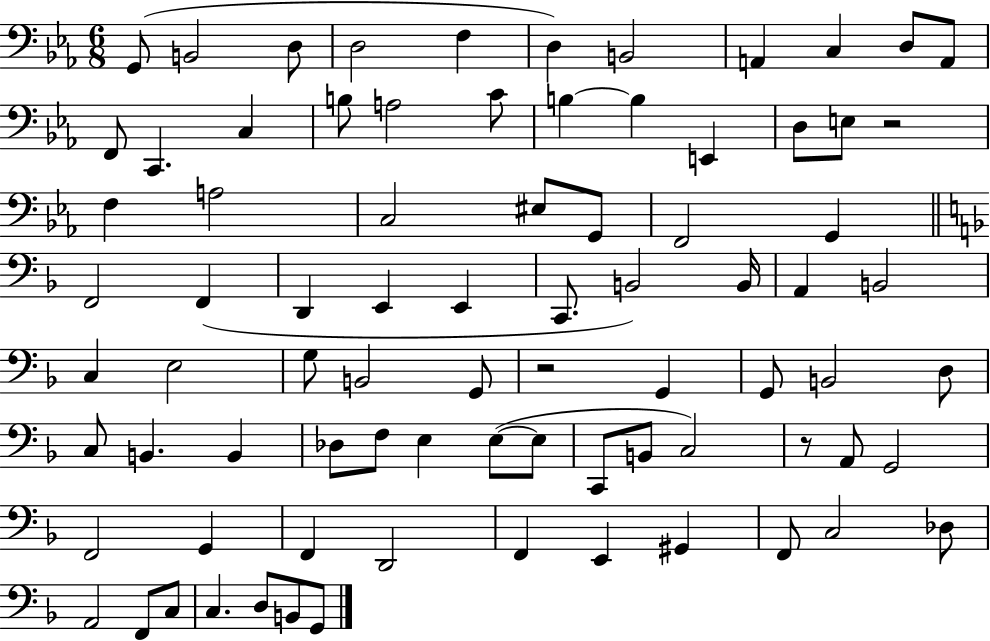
X:1
T:
M:6/8
L:1/8
K:Eb clef=bass
(G,, =B,,4 D, | D,4 F,2 | D,2) =B,,4 | =A,,2 C,2 D, =A,, |
F,, C,,3 C,2 | =B, =A,4 C | =B,2- =B,2 =E,,2 | D, =E, z4 |
F,2 =A,4 | C,4 ^E, G,, | F,,4 G,,2 ||
K:F clef=bass
F,,4 (F,,2 | D,,2 E,,2 E,,2 | C,,3/2 =B,,4) =B,,/2 | A,,2 =B,,4 |
C,2 E,4 | G, =B,,4 G,, | z4 G,,2 | G,, =B,,4 D, |
C, =B,,3 =B,,2 | _D, F, E,2 (E,- E, | C,, =B,, C,4) | z A,, G,,4 |
F,,4 G,,2 | F,,2 D,,4 | F,,2 E,,2 ^G,,2 | F,, C,4 _D, |
A,,4 F,, C, | C,3 D, =B,, G,, |]